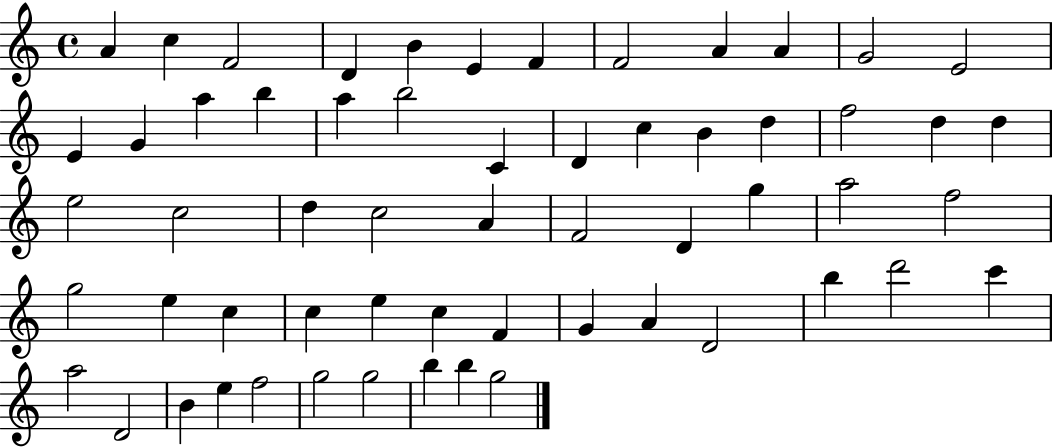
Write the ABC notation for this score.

X:1
T:
M:C
L:1/8
K:C
A2 c2 F4 | D2 B2 E2 F2 | F4 A2 A2 | G4 E4 |
E2 G2 a2 b2 | a2 b4 C2 | D2 c2 B2 d2 | f4 d2 d2 |
e4 c4 | d2 c4 A2 | F4 D2 g2 | a4 f4 |
g4 e2 c2 | c2 e2 c2 F2 | G2 A2 D4 | b2 d'4 c'2 |
a4 D4 | B2 e2 f4 | g4 g4 | b2 b2 g4 |]